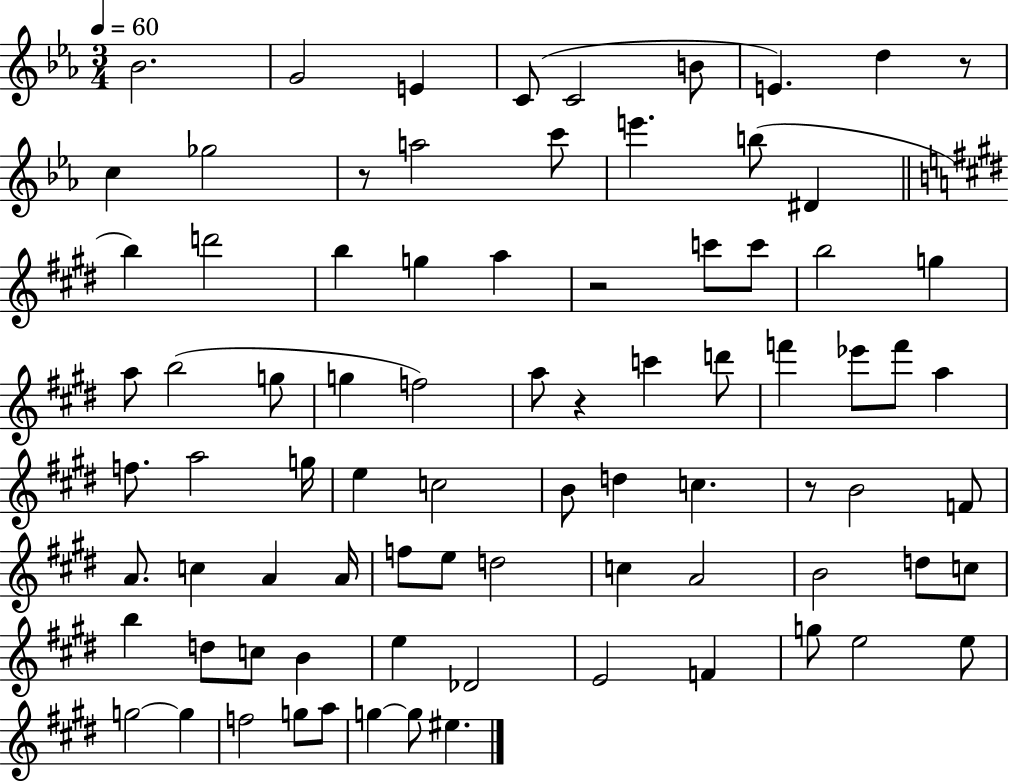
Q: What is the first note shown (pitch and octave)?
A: Bb4